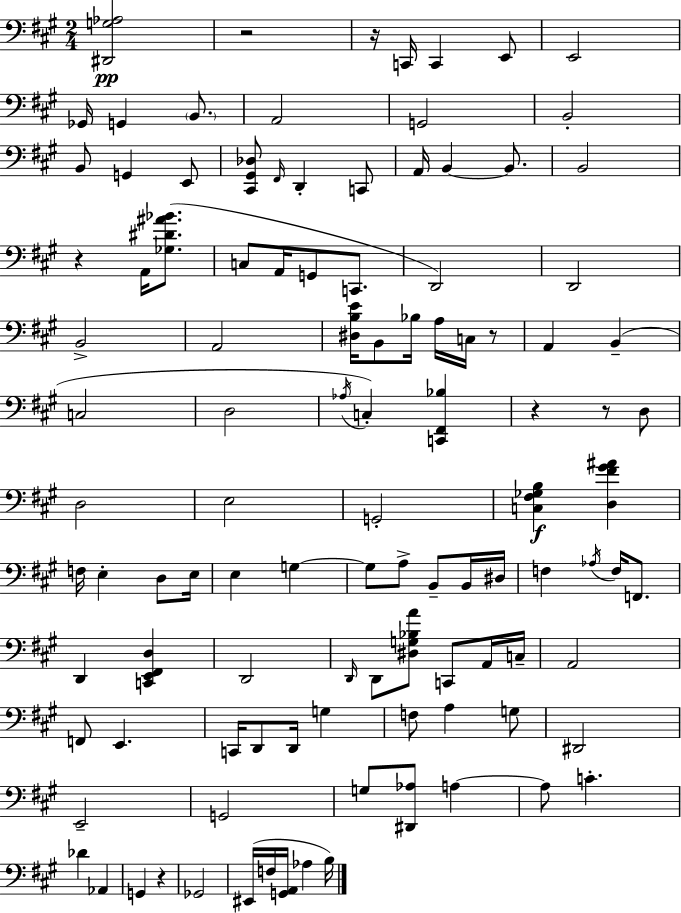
[D#2,G3,Ab3]/h R/h R/s C2/s C2/q E2/e E2/h Gb2/s G2/q B2/e. A2/h G2/h B2/h B2/e G2/q E2/e [C#2,G#2,Db3]/e {F#2/s} D2/q C2/e A2/s B2/q B2/e. B2/h R/q A2/s [Gb3,D#4,A#4,Bb4]/e. C3/e A2/s G2/e C2/e. D2/h D2/h B2/h A2/h [D#3,B3,E4]/s B2/e Bb3/s A3/s C3/s R/e A2/q B2/q C3/h D3/h {Ab3/s} C3/q [C2,F#2,Bb3]/q R/q R/e D3/e D3/h E3/h G2/h [C3,F#3,Gb3,B3]/q [D3,F#4,G#4,A#4]/q F3/s E3/q D3/e E3/s E3/q G3/q G3/e A3/e B2/e B2/s D#3/s F3/q {Ab3/s} F3/s F2/e. D2/q [C2,E2,F#2,D3]/q D2/h {D2/s} D2/e [D#3,G3,Bb3,A4]/e C2/e A2/s C3/s A2/h F2/e E2/q. C2/s D2/e D2/s G3/q F3/e A3/q G3/e D#2/h E2/h G2/h G3/e [D#2,Ab3]/e A3/q A3/e C4/q. Db4/q Ab2/q G2/q R/q Gb2/h E#2/s F3/s [G2,A2]/s Ab3/q B3/s